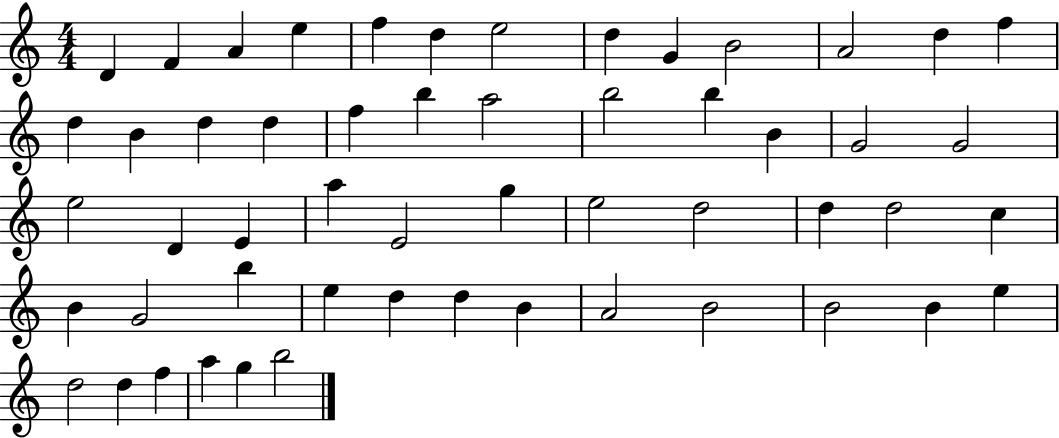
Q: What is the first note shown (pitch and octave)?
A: D4